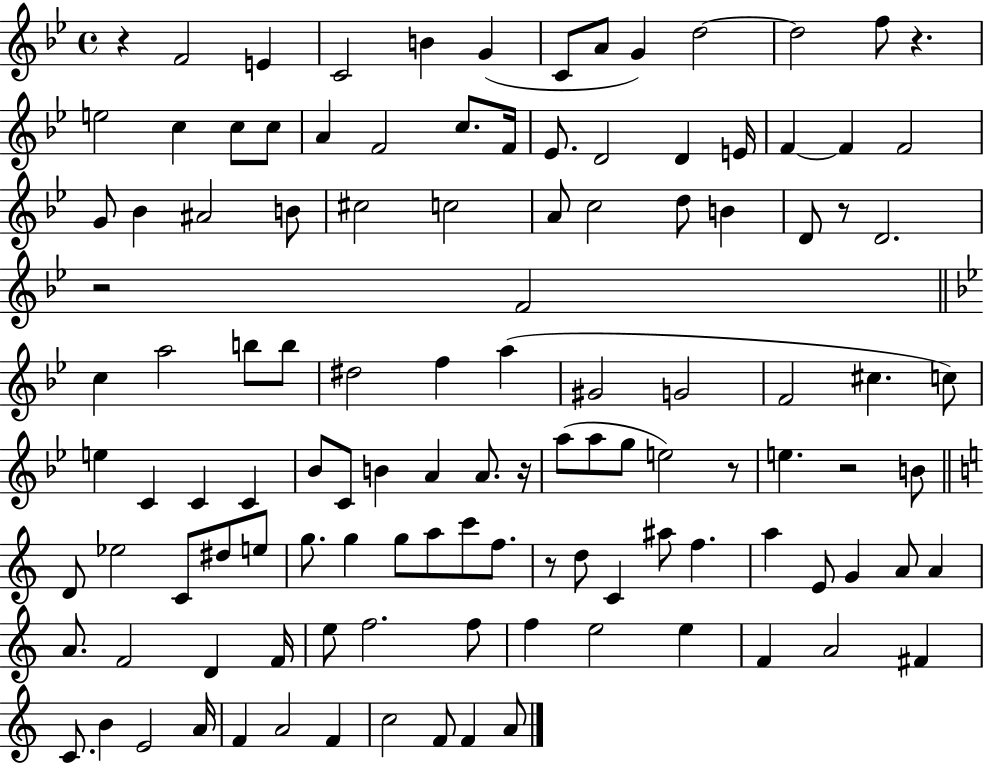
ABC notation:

X:1
T:
M:C
L:1/8
K:Bb
z2 F4 =E2 | C4 =B2 (G2 | C A G2) d4- | d4 f z3 |
=e4 c2 c c | A2 F4 c3/2 F/2 | E3/2 D4 D2 =E/2 | F2- F2 F4 |
G B2 ^A4 =B | ^c4 =c4 | A c4 d =B2 | D z D6 |
z4 F4 ||
K:Bb
c2 a4 =b =b | ^d4 f2 (a2 | ^G4 =G4 | F4 ^c3 =c) |
=e2 C2 C2 C2 | B C =B2 A2 A3/2 z/2 | (a a g =e4) z | =e3 z4 =B ||
K:C
D _e4 C ^d =e | g3/2 g2 g a c' f3/2 | z d C2 ^a f3 | a2 E G2 A A2 |
A3/2 F4 D2 F/2 | e f6 f | f2 e4 e2 | F2 A4 ^F2 |
C3/2 B2 E4 A/2 | F2 A4 F2 | c4 F F2 A |]